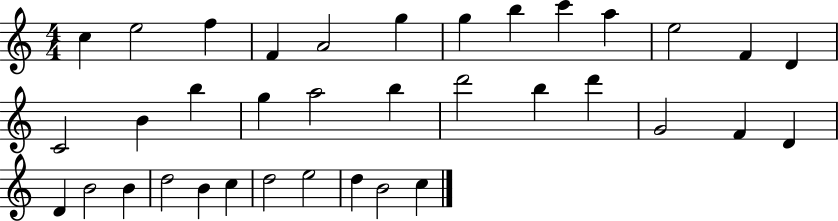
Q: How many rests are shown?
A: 0